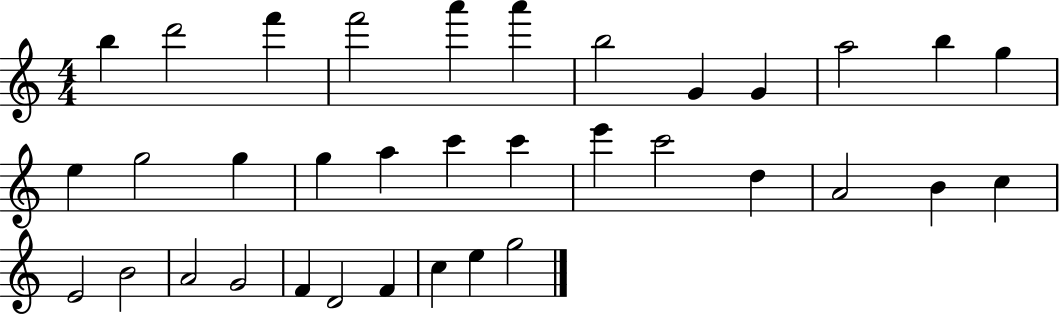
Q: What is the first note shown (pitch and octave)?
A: B5